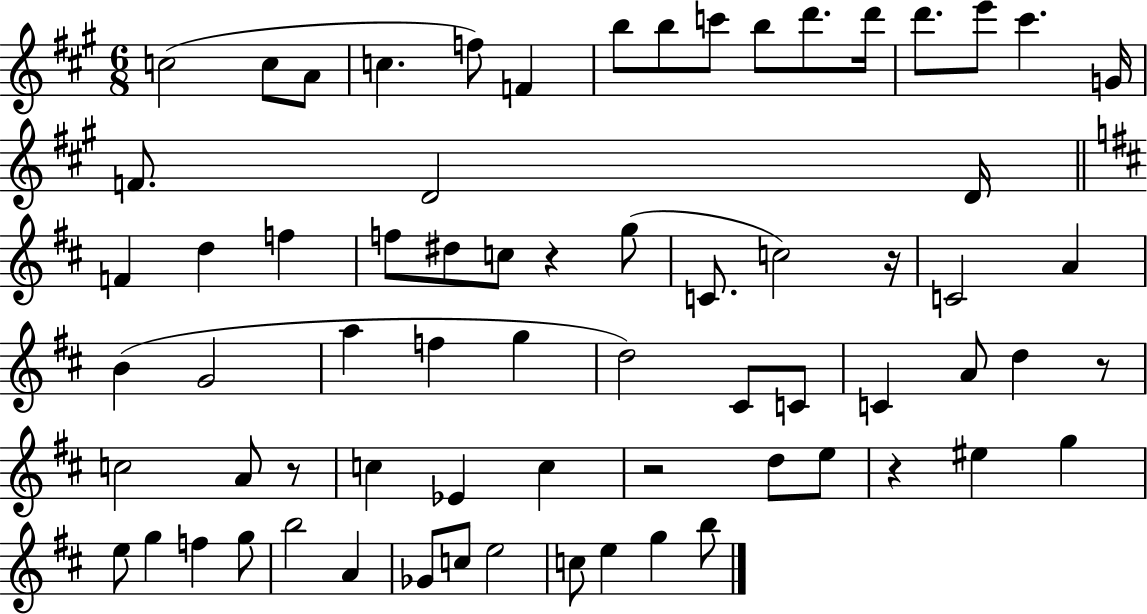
X:1
T:
M:6/8
L:1/8
K:A
(=c4 =c A | =c3 =f) =F2 | b b =c' b d'3/2 d'/2 | d'3/2 e' c'3 =G/2 |
=F3/2 D4 D/2 ||
K:Bm
=F2 d2 =f2 | =f ^d =c z2 (g | =C3/2 =c4) z/2 | =C4 A2 |
(B2 G4 | a2 =f2 g2 | d4) C =C | =C2 A d2 z |
=c4 A z | =c2 _E2 =c2 | z4 d e | z2 ^e2 g2 |
e g2 =f2 g | b4 A2 | _G =c e4 | =c e2 g2 b |]